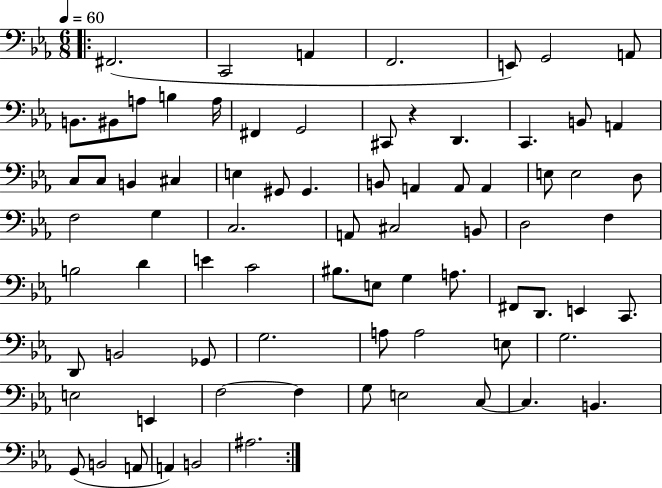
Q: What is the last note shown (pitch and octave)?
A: A#3